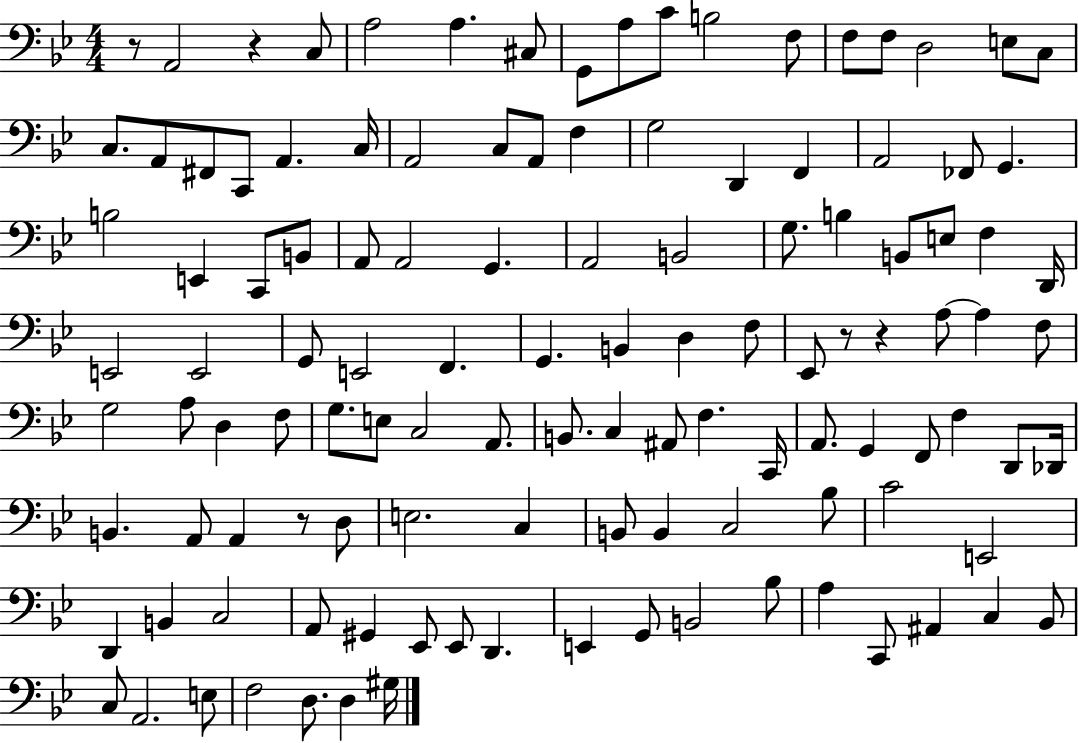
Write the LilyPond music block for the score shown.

{
  \clef bass
  \numericTimeSignature
  \time 4/4
  \key bes \major
  r8 a,2 r4 c8 | a2 a4. cis8 | g,8 a8 c'8 b2 f8 | f8 f8 d2 e8 c8 | \break c8. a,8 fis,8 c,8 a,4. c16 | a,2 c8 a,8 f4 | g2 d,4 f,4 | a,2 fes,8 g,4. | \break b2 e,4 c,8 b,8 | a,8 a,2 g,4. | a,2 b,2 | g8. b4 b,8 e8 f4 d,16 | \break e,2 e,2 | g,8 e,2 f,4. | g,4. b,4 d4 f8 | ees,8 r8 r4 a8~ a4 f8 | \break g2 a8 d4 f8 | g8. e8 c2 a,8. | b,8. c4 ais,8 f4. c,16 | a,8. g,4 f,8 f4 d,8 des,16 | \break b,4. a,8 a,4 r8 d8 | e2. c4 | b,8 b,4 c2 bes8 | c'2 e,2 | \break d,4 b,4 c2 | a,8 gis,4 ees,8 ees,8 d,4. | e,4 g,8 b,2 bes8 | a4 c,8 ais,4 c4 bes,8 | \break c8 a,2. e8 | f2 d8. d4 gis16 | \bar "|."
}